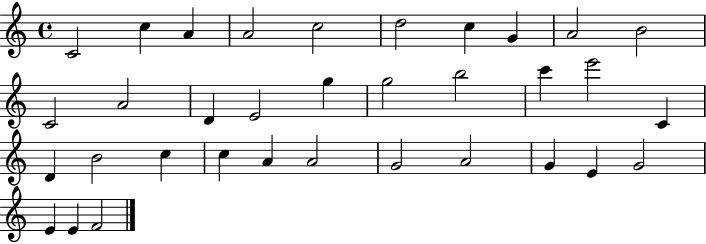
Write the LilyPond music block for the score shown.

{
  \clef treble
  \time 4/4
  \defaultTimeSignature
  \key c \major
  c'2 c''4 a'4 | a'2 c''2 | d''2 c''4 g'4 | a'2 b'2 | \break c'2 a'2 | d'4 e'2 g''4 | g''2 b''2 | c'''4 e'''2 c'4 | \break d'4 b'2 c''4 | c''4 a'4 a'2 | g'2 a'2 | g'4 e'4 g'2 | \break e'4 e'4 f'2 | \bar "|."
}